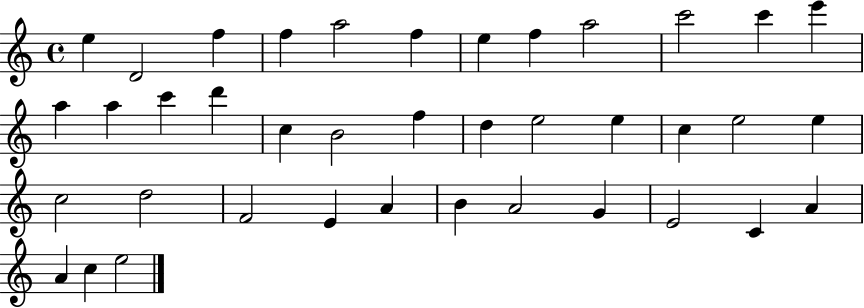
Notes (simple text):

E5/q D4/h F5/q F5/q A5/h F5/q E5/q F5/q A5/h C6/h C6/q E6/q A5/q A5/q C6/q D6/q C5/q B4/h F5/q D5/q E5/h E5/q C5/q E5/h E5/q C5/h D5/h F4/h E4/q A4/q B4/q A4/h G4/q E4/h C4/q A4/q A4/q C5/q E5/h